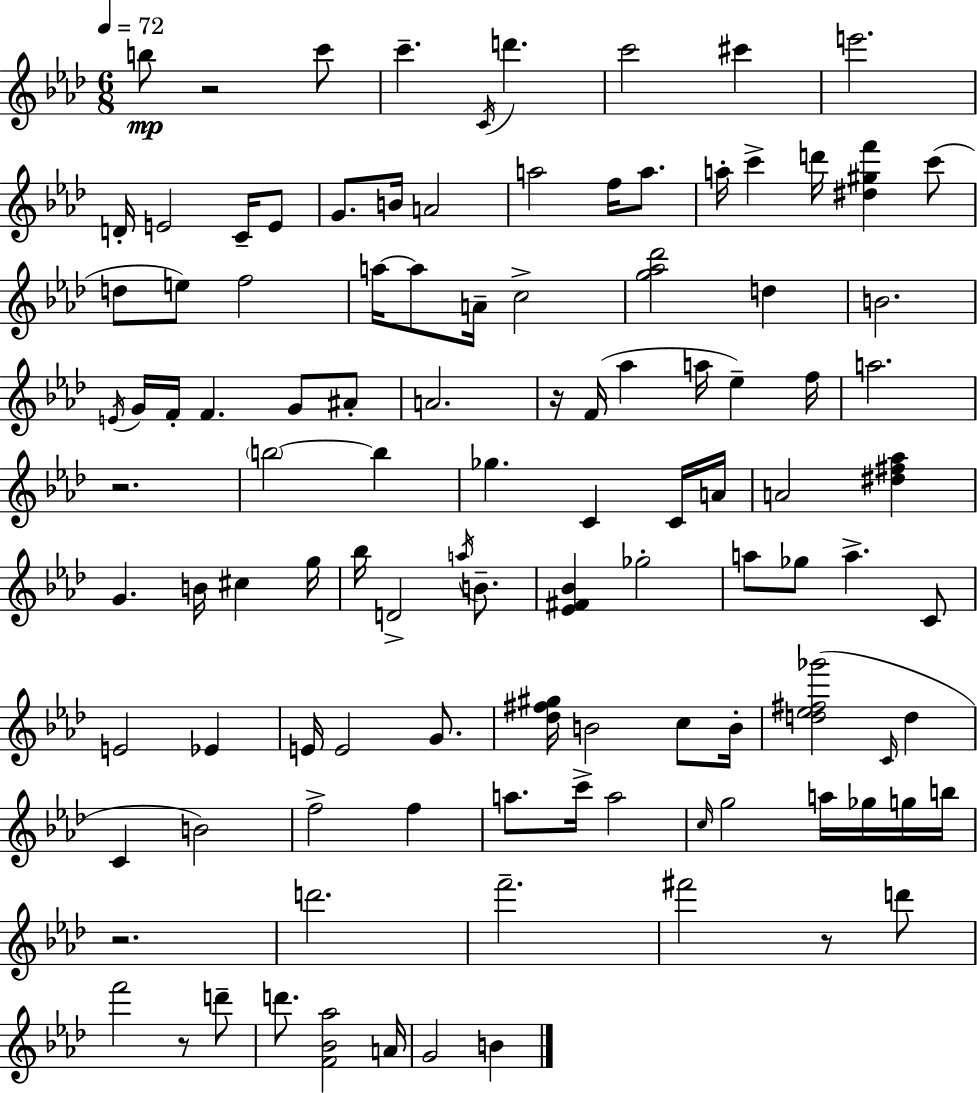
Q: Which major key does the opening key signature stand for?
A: Ab major